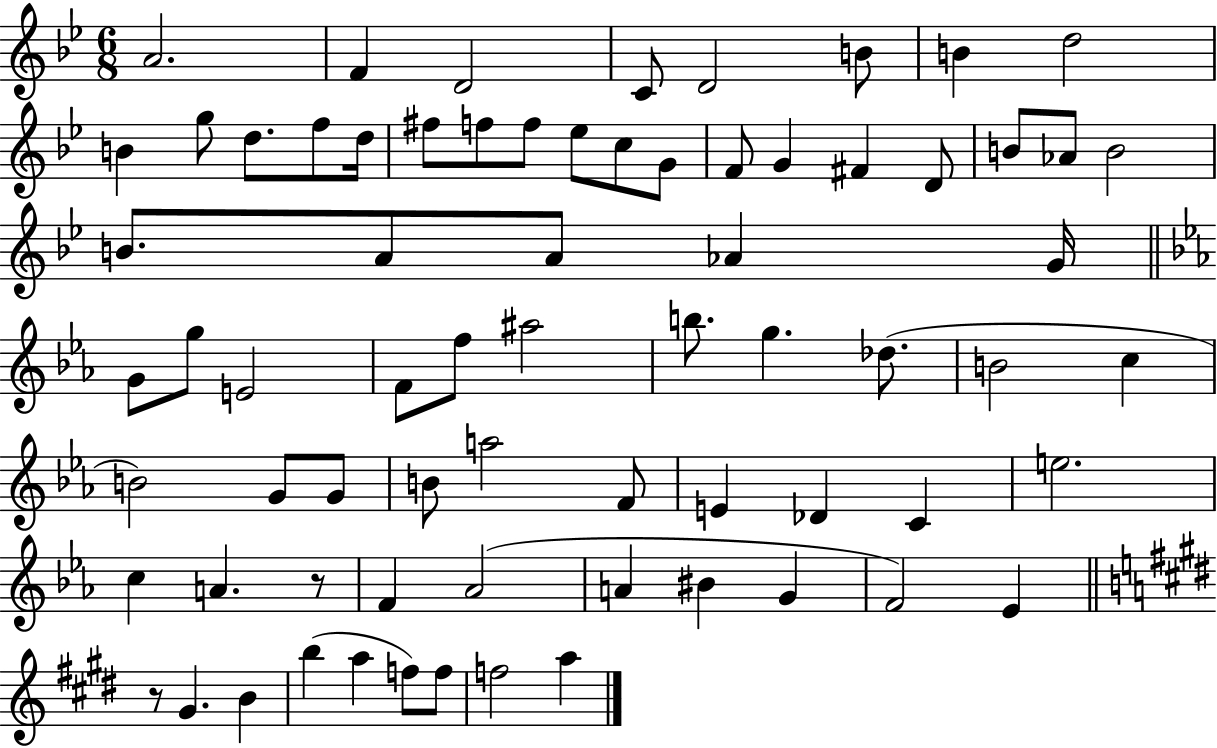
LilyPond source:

{
  \clef treble
  \numericTimeSignature
  \time 6/8
  \key bes \major
  a'2. | f'4 d'2 | c'8 d'2 b'8 | b'4 d''2 | \break b'4 g''8 d''8. f''8 d''16 | fis''8 f''8 f''8 ees''8 c''8 g'8 | f'8 g'4 fis'4 d'8 | b'8 aes'8 b'2 | \break b'8. a'8 a'8 aes'4 g'16 | \bar "||" \break \key c \minor g'8 g''8 e'2 | f'8 f''8 ais''2 | b''8. g''4. des''8.( | b'2 c''4 | \break b'2) g'8 g'8 | b'8 a''2 f'8 | e'4 des'4 c'4 | e''2. | \break c''4 a'4. r8 | f'4 aes'2( | a'4 bis'4 g'4 | f'2) ees'4 | \break \bar "||" \break \key e \major r8 gis'4. b'4 | b''4( a''4 f''8) f''8 | f''2 a''4 | \bar "|."
}